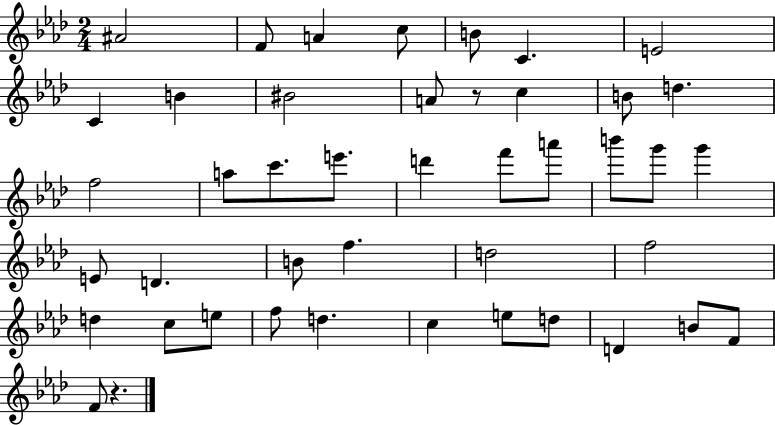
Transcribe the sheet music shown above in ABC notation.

X:1
T:
M:2/4
L:1/8
K:Ab
^A4 | F =A2 c | =B C3 | =E4 |
C2 =B2 | ^B4 | =A z c2 | =B =d3 |
f4 | =a c'3/2 =e'3/2 | =d'2 f' =a' | =b' g' g'2 |
=E =D3 | =B f3 | =d4 | f4 |
=d2 c =e | f =d3 | c2 =e =d | =D2 =B F |
F z3 |]